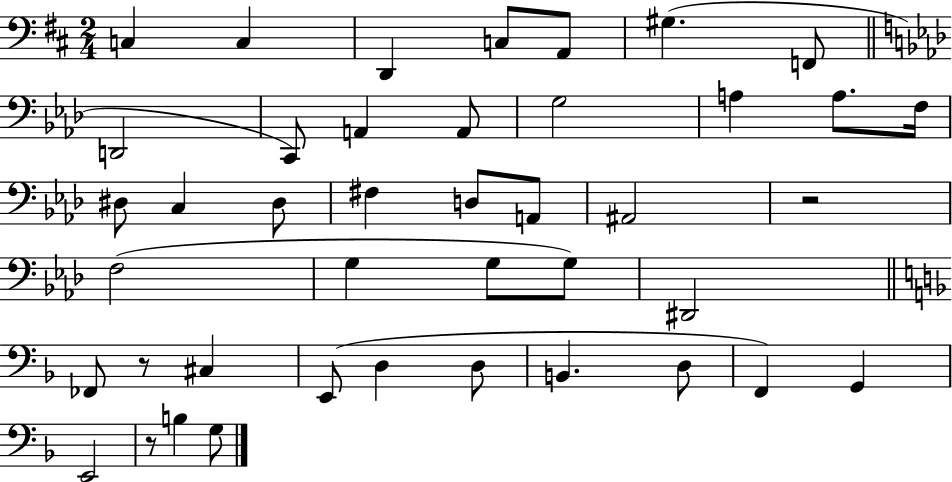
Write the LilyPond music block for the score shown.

{
  \clef bass
  \numericTimeSignature
  \time 2/4
  \key d \major
  c4 c4 | d,4 c8 a,8 | gis4.( f,8 | \bar "||" \break \key aes \major d,2 | c,8) a,4 a,8 | g2 | a4 a8. f16 | \break dis8 c4 dis8 | fis4 d8 a,8 | ais,2 | r2 | \break f2( | g4 g8 g8) | dis,2 | \bar "||" \break \key d \minor fes,8 r8 cis4 | e,8( d4 d8 | b,4. d8 | f,4) g,4 | \break e,2 | r8 b4 g8 | \bar "|."
}